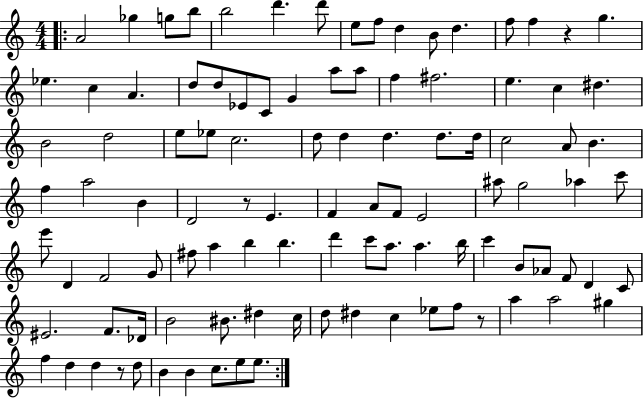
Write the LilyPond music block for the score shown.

{
  \clef treble
  \numericTimeSignature
  \time 4/4
  \key c \major
  \repeat volta 2 { \bar ".|:" a'2 ges''4 g''8 b''8 | b''2 d'''4. d'''8 | e''8 f''8 d''4 b'8 d''4. | f''8 f''4 r4 g''4. | \break ees''4. c''4 a'4. | d''8 d''8 ees'8 c'8 g'4 a''8 a''8 | f''4 fis''2. | e''4. c''4 dis''4. | \break b'2 d''2 | e''8 ees''8 c''2. | d''8 d''4 d''4. d''8. d''16 | c''2 a'8 b'4. | \break f''4 a''2 b'4 | d'2 r8 e'4. | f'4 a'8 f'8 e'2 | ais''8 g''2 aes''4 c'''8 | \break e'''8 d'4 f'2 g'8 | fis''8 a''4 b''4 b''4. | d'''4 c'''8 a''8. a''4. b''16 | c'''4 b'8 aes'8 f'8 d'4 c'8 | \break eis'2. f'8. des'16 | b'2 bis'8. dis''4 c''16 | d''8 dis''4 c''4 ees''8 f''8 r8 | a''4 a''2 gis''4 | \break f''4 d''4 d''4 r8 d''8 | b'4 b'4 c''8. e''8 e''8. | }
}